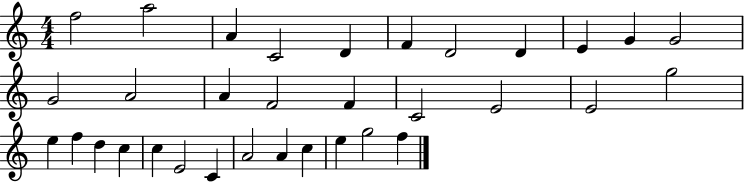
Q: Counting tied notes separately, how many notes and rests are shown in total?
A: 33